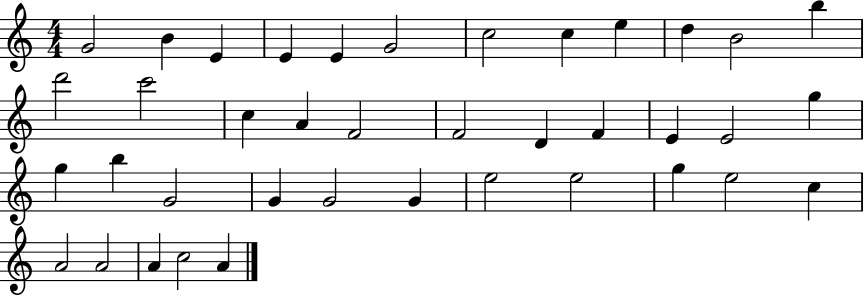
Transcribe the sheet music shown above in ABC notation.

X:1
T:
M:4/4
L:1/8
K:C
G4 B2 E2 | E2 E2 G4 | c4 c2 e2 | d2 B4 b2 |
d'4 c'4 | c2 A2 F4 | F4 D2 F2 | E2 E4 g2 |
g2 b2 G4 | G2 G4 G2 | e4 e4 | g2 e4 c2 |
A4 A4 | A2 c4 A2 |]